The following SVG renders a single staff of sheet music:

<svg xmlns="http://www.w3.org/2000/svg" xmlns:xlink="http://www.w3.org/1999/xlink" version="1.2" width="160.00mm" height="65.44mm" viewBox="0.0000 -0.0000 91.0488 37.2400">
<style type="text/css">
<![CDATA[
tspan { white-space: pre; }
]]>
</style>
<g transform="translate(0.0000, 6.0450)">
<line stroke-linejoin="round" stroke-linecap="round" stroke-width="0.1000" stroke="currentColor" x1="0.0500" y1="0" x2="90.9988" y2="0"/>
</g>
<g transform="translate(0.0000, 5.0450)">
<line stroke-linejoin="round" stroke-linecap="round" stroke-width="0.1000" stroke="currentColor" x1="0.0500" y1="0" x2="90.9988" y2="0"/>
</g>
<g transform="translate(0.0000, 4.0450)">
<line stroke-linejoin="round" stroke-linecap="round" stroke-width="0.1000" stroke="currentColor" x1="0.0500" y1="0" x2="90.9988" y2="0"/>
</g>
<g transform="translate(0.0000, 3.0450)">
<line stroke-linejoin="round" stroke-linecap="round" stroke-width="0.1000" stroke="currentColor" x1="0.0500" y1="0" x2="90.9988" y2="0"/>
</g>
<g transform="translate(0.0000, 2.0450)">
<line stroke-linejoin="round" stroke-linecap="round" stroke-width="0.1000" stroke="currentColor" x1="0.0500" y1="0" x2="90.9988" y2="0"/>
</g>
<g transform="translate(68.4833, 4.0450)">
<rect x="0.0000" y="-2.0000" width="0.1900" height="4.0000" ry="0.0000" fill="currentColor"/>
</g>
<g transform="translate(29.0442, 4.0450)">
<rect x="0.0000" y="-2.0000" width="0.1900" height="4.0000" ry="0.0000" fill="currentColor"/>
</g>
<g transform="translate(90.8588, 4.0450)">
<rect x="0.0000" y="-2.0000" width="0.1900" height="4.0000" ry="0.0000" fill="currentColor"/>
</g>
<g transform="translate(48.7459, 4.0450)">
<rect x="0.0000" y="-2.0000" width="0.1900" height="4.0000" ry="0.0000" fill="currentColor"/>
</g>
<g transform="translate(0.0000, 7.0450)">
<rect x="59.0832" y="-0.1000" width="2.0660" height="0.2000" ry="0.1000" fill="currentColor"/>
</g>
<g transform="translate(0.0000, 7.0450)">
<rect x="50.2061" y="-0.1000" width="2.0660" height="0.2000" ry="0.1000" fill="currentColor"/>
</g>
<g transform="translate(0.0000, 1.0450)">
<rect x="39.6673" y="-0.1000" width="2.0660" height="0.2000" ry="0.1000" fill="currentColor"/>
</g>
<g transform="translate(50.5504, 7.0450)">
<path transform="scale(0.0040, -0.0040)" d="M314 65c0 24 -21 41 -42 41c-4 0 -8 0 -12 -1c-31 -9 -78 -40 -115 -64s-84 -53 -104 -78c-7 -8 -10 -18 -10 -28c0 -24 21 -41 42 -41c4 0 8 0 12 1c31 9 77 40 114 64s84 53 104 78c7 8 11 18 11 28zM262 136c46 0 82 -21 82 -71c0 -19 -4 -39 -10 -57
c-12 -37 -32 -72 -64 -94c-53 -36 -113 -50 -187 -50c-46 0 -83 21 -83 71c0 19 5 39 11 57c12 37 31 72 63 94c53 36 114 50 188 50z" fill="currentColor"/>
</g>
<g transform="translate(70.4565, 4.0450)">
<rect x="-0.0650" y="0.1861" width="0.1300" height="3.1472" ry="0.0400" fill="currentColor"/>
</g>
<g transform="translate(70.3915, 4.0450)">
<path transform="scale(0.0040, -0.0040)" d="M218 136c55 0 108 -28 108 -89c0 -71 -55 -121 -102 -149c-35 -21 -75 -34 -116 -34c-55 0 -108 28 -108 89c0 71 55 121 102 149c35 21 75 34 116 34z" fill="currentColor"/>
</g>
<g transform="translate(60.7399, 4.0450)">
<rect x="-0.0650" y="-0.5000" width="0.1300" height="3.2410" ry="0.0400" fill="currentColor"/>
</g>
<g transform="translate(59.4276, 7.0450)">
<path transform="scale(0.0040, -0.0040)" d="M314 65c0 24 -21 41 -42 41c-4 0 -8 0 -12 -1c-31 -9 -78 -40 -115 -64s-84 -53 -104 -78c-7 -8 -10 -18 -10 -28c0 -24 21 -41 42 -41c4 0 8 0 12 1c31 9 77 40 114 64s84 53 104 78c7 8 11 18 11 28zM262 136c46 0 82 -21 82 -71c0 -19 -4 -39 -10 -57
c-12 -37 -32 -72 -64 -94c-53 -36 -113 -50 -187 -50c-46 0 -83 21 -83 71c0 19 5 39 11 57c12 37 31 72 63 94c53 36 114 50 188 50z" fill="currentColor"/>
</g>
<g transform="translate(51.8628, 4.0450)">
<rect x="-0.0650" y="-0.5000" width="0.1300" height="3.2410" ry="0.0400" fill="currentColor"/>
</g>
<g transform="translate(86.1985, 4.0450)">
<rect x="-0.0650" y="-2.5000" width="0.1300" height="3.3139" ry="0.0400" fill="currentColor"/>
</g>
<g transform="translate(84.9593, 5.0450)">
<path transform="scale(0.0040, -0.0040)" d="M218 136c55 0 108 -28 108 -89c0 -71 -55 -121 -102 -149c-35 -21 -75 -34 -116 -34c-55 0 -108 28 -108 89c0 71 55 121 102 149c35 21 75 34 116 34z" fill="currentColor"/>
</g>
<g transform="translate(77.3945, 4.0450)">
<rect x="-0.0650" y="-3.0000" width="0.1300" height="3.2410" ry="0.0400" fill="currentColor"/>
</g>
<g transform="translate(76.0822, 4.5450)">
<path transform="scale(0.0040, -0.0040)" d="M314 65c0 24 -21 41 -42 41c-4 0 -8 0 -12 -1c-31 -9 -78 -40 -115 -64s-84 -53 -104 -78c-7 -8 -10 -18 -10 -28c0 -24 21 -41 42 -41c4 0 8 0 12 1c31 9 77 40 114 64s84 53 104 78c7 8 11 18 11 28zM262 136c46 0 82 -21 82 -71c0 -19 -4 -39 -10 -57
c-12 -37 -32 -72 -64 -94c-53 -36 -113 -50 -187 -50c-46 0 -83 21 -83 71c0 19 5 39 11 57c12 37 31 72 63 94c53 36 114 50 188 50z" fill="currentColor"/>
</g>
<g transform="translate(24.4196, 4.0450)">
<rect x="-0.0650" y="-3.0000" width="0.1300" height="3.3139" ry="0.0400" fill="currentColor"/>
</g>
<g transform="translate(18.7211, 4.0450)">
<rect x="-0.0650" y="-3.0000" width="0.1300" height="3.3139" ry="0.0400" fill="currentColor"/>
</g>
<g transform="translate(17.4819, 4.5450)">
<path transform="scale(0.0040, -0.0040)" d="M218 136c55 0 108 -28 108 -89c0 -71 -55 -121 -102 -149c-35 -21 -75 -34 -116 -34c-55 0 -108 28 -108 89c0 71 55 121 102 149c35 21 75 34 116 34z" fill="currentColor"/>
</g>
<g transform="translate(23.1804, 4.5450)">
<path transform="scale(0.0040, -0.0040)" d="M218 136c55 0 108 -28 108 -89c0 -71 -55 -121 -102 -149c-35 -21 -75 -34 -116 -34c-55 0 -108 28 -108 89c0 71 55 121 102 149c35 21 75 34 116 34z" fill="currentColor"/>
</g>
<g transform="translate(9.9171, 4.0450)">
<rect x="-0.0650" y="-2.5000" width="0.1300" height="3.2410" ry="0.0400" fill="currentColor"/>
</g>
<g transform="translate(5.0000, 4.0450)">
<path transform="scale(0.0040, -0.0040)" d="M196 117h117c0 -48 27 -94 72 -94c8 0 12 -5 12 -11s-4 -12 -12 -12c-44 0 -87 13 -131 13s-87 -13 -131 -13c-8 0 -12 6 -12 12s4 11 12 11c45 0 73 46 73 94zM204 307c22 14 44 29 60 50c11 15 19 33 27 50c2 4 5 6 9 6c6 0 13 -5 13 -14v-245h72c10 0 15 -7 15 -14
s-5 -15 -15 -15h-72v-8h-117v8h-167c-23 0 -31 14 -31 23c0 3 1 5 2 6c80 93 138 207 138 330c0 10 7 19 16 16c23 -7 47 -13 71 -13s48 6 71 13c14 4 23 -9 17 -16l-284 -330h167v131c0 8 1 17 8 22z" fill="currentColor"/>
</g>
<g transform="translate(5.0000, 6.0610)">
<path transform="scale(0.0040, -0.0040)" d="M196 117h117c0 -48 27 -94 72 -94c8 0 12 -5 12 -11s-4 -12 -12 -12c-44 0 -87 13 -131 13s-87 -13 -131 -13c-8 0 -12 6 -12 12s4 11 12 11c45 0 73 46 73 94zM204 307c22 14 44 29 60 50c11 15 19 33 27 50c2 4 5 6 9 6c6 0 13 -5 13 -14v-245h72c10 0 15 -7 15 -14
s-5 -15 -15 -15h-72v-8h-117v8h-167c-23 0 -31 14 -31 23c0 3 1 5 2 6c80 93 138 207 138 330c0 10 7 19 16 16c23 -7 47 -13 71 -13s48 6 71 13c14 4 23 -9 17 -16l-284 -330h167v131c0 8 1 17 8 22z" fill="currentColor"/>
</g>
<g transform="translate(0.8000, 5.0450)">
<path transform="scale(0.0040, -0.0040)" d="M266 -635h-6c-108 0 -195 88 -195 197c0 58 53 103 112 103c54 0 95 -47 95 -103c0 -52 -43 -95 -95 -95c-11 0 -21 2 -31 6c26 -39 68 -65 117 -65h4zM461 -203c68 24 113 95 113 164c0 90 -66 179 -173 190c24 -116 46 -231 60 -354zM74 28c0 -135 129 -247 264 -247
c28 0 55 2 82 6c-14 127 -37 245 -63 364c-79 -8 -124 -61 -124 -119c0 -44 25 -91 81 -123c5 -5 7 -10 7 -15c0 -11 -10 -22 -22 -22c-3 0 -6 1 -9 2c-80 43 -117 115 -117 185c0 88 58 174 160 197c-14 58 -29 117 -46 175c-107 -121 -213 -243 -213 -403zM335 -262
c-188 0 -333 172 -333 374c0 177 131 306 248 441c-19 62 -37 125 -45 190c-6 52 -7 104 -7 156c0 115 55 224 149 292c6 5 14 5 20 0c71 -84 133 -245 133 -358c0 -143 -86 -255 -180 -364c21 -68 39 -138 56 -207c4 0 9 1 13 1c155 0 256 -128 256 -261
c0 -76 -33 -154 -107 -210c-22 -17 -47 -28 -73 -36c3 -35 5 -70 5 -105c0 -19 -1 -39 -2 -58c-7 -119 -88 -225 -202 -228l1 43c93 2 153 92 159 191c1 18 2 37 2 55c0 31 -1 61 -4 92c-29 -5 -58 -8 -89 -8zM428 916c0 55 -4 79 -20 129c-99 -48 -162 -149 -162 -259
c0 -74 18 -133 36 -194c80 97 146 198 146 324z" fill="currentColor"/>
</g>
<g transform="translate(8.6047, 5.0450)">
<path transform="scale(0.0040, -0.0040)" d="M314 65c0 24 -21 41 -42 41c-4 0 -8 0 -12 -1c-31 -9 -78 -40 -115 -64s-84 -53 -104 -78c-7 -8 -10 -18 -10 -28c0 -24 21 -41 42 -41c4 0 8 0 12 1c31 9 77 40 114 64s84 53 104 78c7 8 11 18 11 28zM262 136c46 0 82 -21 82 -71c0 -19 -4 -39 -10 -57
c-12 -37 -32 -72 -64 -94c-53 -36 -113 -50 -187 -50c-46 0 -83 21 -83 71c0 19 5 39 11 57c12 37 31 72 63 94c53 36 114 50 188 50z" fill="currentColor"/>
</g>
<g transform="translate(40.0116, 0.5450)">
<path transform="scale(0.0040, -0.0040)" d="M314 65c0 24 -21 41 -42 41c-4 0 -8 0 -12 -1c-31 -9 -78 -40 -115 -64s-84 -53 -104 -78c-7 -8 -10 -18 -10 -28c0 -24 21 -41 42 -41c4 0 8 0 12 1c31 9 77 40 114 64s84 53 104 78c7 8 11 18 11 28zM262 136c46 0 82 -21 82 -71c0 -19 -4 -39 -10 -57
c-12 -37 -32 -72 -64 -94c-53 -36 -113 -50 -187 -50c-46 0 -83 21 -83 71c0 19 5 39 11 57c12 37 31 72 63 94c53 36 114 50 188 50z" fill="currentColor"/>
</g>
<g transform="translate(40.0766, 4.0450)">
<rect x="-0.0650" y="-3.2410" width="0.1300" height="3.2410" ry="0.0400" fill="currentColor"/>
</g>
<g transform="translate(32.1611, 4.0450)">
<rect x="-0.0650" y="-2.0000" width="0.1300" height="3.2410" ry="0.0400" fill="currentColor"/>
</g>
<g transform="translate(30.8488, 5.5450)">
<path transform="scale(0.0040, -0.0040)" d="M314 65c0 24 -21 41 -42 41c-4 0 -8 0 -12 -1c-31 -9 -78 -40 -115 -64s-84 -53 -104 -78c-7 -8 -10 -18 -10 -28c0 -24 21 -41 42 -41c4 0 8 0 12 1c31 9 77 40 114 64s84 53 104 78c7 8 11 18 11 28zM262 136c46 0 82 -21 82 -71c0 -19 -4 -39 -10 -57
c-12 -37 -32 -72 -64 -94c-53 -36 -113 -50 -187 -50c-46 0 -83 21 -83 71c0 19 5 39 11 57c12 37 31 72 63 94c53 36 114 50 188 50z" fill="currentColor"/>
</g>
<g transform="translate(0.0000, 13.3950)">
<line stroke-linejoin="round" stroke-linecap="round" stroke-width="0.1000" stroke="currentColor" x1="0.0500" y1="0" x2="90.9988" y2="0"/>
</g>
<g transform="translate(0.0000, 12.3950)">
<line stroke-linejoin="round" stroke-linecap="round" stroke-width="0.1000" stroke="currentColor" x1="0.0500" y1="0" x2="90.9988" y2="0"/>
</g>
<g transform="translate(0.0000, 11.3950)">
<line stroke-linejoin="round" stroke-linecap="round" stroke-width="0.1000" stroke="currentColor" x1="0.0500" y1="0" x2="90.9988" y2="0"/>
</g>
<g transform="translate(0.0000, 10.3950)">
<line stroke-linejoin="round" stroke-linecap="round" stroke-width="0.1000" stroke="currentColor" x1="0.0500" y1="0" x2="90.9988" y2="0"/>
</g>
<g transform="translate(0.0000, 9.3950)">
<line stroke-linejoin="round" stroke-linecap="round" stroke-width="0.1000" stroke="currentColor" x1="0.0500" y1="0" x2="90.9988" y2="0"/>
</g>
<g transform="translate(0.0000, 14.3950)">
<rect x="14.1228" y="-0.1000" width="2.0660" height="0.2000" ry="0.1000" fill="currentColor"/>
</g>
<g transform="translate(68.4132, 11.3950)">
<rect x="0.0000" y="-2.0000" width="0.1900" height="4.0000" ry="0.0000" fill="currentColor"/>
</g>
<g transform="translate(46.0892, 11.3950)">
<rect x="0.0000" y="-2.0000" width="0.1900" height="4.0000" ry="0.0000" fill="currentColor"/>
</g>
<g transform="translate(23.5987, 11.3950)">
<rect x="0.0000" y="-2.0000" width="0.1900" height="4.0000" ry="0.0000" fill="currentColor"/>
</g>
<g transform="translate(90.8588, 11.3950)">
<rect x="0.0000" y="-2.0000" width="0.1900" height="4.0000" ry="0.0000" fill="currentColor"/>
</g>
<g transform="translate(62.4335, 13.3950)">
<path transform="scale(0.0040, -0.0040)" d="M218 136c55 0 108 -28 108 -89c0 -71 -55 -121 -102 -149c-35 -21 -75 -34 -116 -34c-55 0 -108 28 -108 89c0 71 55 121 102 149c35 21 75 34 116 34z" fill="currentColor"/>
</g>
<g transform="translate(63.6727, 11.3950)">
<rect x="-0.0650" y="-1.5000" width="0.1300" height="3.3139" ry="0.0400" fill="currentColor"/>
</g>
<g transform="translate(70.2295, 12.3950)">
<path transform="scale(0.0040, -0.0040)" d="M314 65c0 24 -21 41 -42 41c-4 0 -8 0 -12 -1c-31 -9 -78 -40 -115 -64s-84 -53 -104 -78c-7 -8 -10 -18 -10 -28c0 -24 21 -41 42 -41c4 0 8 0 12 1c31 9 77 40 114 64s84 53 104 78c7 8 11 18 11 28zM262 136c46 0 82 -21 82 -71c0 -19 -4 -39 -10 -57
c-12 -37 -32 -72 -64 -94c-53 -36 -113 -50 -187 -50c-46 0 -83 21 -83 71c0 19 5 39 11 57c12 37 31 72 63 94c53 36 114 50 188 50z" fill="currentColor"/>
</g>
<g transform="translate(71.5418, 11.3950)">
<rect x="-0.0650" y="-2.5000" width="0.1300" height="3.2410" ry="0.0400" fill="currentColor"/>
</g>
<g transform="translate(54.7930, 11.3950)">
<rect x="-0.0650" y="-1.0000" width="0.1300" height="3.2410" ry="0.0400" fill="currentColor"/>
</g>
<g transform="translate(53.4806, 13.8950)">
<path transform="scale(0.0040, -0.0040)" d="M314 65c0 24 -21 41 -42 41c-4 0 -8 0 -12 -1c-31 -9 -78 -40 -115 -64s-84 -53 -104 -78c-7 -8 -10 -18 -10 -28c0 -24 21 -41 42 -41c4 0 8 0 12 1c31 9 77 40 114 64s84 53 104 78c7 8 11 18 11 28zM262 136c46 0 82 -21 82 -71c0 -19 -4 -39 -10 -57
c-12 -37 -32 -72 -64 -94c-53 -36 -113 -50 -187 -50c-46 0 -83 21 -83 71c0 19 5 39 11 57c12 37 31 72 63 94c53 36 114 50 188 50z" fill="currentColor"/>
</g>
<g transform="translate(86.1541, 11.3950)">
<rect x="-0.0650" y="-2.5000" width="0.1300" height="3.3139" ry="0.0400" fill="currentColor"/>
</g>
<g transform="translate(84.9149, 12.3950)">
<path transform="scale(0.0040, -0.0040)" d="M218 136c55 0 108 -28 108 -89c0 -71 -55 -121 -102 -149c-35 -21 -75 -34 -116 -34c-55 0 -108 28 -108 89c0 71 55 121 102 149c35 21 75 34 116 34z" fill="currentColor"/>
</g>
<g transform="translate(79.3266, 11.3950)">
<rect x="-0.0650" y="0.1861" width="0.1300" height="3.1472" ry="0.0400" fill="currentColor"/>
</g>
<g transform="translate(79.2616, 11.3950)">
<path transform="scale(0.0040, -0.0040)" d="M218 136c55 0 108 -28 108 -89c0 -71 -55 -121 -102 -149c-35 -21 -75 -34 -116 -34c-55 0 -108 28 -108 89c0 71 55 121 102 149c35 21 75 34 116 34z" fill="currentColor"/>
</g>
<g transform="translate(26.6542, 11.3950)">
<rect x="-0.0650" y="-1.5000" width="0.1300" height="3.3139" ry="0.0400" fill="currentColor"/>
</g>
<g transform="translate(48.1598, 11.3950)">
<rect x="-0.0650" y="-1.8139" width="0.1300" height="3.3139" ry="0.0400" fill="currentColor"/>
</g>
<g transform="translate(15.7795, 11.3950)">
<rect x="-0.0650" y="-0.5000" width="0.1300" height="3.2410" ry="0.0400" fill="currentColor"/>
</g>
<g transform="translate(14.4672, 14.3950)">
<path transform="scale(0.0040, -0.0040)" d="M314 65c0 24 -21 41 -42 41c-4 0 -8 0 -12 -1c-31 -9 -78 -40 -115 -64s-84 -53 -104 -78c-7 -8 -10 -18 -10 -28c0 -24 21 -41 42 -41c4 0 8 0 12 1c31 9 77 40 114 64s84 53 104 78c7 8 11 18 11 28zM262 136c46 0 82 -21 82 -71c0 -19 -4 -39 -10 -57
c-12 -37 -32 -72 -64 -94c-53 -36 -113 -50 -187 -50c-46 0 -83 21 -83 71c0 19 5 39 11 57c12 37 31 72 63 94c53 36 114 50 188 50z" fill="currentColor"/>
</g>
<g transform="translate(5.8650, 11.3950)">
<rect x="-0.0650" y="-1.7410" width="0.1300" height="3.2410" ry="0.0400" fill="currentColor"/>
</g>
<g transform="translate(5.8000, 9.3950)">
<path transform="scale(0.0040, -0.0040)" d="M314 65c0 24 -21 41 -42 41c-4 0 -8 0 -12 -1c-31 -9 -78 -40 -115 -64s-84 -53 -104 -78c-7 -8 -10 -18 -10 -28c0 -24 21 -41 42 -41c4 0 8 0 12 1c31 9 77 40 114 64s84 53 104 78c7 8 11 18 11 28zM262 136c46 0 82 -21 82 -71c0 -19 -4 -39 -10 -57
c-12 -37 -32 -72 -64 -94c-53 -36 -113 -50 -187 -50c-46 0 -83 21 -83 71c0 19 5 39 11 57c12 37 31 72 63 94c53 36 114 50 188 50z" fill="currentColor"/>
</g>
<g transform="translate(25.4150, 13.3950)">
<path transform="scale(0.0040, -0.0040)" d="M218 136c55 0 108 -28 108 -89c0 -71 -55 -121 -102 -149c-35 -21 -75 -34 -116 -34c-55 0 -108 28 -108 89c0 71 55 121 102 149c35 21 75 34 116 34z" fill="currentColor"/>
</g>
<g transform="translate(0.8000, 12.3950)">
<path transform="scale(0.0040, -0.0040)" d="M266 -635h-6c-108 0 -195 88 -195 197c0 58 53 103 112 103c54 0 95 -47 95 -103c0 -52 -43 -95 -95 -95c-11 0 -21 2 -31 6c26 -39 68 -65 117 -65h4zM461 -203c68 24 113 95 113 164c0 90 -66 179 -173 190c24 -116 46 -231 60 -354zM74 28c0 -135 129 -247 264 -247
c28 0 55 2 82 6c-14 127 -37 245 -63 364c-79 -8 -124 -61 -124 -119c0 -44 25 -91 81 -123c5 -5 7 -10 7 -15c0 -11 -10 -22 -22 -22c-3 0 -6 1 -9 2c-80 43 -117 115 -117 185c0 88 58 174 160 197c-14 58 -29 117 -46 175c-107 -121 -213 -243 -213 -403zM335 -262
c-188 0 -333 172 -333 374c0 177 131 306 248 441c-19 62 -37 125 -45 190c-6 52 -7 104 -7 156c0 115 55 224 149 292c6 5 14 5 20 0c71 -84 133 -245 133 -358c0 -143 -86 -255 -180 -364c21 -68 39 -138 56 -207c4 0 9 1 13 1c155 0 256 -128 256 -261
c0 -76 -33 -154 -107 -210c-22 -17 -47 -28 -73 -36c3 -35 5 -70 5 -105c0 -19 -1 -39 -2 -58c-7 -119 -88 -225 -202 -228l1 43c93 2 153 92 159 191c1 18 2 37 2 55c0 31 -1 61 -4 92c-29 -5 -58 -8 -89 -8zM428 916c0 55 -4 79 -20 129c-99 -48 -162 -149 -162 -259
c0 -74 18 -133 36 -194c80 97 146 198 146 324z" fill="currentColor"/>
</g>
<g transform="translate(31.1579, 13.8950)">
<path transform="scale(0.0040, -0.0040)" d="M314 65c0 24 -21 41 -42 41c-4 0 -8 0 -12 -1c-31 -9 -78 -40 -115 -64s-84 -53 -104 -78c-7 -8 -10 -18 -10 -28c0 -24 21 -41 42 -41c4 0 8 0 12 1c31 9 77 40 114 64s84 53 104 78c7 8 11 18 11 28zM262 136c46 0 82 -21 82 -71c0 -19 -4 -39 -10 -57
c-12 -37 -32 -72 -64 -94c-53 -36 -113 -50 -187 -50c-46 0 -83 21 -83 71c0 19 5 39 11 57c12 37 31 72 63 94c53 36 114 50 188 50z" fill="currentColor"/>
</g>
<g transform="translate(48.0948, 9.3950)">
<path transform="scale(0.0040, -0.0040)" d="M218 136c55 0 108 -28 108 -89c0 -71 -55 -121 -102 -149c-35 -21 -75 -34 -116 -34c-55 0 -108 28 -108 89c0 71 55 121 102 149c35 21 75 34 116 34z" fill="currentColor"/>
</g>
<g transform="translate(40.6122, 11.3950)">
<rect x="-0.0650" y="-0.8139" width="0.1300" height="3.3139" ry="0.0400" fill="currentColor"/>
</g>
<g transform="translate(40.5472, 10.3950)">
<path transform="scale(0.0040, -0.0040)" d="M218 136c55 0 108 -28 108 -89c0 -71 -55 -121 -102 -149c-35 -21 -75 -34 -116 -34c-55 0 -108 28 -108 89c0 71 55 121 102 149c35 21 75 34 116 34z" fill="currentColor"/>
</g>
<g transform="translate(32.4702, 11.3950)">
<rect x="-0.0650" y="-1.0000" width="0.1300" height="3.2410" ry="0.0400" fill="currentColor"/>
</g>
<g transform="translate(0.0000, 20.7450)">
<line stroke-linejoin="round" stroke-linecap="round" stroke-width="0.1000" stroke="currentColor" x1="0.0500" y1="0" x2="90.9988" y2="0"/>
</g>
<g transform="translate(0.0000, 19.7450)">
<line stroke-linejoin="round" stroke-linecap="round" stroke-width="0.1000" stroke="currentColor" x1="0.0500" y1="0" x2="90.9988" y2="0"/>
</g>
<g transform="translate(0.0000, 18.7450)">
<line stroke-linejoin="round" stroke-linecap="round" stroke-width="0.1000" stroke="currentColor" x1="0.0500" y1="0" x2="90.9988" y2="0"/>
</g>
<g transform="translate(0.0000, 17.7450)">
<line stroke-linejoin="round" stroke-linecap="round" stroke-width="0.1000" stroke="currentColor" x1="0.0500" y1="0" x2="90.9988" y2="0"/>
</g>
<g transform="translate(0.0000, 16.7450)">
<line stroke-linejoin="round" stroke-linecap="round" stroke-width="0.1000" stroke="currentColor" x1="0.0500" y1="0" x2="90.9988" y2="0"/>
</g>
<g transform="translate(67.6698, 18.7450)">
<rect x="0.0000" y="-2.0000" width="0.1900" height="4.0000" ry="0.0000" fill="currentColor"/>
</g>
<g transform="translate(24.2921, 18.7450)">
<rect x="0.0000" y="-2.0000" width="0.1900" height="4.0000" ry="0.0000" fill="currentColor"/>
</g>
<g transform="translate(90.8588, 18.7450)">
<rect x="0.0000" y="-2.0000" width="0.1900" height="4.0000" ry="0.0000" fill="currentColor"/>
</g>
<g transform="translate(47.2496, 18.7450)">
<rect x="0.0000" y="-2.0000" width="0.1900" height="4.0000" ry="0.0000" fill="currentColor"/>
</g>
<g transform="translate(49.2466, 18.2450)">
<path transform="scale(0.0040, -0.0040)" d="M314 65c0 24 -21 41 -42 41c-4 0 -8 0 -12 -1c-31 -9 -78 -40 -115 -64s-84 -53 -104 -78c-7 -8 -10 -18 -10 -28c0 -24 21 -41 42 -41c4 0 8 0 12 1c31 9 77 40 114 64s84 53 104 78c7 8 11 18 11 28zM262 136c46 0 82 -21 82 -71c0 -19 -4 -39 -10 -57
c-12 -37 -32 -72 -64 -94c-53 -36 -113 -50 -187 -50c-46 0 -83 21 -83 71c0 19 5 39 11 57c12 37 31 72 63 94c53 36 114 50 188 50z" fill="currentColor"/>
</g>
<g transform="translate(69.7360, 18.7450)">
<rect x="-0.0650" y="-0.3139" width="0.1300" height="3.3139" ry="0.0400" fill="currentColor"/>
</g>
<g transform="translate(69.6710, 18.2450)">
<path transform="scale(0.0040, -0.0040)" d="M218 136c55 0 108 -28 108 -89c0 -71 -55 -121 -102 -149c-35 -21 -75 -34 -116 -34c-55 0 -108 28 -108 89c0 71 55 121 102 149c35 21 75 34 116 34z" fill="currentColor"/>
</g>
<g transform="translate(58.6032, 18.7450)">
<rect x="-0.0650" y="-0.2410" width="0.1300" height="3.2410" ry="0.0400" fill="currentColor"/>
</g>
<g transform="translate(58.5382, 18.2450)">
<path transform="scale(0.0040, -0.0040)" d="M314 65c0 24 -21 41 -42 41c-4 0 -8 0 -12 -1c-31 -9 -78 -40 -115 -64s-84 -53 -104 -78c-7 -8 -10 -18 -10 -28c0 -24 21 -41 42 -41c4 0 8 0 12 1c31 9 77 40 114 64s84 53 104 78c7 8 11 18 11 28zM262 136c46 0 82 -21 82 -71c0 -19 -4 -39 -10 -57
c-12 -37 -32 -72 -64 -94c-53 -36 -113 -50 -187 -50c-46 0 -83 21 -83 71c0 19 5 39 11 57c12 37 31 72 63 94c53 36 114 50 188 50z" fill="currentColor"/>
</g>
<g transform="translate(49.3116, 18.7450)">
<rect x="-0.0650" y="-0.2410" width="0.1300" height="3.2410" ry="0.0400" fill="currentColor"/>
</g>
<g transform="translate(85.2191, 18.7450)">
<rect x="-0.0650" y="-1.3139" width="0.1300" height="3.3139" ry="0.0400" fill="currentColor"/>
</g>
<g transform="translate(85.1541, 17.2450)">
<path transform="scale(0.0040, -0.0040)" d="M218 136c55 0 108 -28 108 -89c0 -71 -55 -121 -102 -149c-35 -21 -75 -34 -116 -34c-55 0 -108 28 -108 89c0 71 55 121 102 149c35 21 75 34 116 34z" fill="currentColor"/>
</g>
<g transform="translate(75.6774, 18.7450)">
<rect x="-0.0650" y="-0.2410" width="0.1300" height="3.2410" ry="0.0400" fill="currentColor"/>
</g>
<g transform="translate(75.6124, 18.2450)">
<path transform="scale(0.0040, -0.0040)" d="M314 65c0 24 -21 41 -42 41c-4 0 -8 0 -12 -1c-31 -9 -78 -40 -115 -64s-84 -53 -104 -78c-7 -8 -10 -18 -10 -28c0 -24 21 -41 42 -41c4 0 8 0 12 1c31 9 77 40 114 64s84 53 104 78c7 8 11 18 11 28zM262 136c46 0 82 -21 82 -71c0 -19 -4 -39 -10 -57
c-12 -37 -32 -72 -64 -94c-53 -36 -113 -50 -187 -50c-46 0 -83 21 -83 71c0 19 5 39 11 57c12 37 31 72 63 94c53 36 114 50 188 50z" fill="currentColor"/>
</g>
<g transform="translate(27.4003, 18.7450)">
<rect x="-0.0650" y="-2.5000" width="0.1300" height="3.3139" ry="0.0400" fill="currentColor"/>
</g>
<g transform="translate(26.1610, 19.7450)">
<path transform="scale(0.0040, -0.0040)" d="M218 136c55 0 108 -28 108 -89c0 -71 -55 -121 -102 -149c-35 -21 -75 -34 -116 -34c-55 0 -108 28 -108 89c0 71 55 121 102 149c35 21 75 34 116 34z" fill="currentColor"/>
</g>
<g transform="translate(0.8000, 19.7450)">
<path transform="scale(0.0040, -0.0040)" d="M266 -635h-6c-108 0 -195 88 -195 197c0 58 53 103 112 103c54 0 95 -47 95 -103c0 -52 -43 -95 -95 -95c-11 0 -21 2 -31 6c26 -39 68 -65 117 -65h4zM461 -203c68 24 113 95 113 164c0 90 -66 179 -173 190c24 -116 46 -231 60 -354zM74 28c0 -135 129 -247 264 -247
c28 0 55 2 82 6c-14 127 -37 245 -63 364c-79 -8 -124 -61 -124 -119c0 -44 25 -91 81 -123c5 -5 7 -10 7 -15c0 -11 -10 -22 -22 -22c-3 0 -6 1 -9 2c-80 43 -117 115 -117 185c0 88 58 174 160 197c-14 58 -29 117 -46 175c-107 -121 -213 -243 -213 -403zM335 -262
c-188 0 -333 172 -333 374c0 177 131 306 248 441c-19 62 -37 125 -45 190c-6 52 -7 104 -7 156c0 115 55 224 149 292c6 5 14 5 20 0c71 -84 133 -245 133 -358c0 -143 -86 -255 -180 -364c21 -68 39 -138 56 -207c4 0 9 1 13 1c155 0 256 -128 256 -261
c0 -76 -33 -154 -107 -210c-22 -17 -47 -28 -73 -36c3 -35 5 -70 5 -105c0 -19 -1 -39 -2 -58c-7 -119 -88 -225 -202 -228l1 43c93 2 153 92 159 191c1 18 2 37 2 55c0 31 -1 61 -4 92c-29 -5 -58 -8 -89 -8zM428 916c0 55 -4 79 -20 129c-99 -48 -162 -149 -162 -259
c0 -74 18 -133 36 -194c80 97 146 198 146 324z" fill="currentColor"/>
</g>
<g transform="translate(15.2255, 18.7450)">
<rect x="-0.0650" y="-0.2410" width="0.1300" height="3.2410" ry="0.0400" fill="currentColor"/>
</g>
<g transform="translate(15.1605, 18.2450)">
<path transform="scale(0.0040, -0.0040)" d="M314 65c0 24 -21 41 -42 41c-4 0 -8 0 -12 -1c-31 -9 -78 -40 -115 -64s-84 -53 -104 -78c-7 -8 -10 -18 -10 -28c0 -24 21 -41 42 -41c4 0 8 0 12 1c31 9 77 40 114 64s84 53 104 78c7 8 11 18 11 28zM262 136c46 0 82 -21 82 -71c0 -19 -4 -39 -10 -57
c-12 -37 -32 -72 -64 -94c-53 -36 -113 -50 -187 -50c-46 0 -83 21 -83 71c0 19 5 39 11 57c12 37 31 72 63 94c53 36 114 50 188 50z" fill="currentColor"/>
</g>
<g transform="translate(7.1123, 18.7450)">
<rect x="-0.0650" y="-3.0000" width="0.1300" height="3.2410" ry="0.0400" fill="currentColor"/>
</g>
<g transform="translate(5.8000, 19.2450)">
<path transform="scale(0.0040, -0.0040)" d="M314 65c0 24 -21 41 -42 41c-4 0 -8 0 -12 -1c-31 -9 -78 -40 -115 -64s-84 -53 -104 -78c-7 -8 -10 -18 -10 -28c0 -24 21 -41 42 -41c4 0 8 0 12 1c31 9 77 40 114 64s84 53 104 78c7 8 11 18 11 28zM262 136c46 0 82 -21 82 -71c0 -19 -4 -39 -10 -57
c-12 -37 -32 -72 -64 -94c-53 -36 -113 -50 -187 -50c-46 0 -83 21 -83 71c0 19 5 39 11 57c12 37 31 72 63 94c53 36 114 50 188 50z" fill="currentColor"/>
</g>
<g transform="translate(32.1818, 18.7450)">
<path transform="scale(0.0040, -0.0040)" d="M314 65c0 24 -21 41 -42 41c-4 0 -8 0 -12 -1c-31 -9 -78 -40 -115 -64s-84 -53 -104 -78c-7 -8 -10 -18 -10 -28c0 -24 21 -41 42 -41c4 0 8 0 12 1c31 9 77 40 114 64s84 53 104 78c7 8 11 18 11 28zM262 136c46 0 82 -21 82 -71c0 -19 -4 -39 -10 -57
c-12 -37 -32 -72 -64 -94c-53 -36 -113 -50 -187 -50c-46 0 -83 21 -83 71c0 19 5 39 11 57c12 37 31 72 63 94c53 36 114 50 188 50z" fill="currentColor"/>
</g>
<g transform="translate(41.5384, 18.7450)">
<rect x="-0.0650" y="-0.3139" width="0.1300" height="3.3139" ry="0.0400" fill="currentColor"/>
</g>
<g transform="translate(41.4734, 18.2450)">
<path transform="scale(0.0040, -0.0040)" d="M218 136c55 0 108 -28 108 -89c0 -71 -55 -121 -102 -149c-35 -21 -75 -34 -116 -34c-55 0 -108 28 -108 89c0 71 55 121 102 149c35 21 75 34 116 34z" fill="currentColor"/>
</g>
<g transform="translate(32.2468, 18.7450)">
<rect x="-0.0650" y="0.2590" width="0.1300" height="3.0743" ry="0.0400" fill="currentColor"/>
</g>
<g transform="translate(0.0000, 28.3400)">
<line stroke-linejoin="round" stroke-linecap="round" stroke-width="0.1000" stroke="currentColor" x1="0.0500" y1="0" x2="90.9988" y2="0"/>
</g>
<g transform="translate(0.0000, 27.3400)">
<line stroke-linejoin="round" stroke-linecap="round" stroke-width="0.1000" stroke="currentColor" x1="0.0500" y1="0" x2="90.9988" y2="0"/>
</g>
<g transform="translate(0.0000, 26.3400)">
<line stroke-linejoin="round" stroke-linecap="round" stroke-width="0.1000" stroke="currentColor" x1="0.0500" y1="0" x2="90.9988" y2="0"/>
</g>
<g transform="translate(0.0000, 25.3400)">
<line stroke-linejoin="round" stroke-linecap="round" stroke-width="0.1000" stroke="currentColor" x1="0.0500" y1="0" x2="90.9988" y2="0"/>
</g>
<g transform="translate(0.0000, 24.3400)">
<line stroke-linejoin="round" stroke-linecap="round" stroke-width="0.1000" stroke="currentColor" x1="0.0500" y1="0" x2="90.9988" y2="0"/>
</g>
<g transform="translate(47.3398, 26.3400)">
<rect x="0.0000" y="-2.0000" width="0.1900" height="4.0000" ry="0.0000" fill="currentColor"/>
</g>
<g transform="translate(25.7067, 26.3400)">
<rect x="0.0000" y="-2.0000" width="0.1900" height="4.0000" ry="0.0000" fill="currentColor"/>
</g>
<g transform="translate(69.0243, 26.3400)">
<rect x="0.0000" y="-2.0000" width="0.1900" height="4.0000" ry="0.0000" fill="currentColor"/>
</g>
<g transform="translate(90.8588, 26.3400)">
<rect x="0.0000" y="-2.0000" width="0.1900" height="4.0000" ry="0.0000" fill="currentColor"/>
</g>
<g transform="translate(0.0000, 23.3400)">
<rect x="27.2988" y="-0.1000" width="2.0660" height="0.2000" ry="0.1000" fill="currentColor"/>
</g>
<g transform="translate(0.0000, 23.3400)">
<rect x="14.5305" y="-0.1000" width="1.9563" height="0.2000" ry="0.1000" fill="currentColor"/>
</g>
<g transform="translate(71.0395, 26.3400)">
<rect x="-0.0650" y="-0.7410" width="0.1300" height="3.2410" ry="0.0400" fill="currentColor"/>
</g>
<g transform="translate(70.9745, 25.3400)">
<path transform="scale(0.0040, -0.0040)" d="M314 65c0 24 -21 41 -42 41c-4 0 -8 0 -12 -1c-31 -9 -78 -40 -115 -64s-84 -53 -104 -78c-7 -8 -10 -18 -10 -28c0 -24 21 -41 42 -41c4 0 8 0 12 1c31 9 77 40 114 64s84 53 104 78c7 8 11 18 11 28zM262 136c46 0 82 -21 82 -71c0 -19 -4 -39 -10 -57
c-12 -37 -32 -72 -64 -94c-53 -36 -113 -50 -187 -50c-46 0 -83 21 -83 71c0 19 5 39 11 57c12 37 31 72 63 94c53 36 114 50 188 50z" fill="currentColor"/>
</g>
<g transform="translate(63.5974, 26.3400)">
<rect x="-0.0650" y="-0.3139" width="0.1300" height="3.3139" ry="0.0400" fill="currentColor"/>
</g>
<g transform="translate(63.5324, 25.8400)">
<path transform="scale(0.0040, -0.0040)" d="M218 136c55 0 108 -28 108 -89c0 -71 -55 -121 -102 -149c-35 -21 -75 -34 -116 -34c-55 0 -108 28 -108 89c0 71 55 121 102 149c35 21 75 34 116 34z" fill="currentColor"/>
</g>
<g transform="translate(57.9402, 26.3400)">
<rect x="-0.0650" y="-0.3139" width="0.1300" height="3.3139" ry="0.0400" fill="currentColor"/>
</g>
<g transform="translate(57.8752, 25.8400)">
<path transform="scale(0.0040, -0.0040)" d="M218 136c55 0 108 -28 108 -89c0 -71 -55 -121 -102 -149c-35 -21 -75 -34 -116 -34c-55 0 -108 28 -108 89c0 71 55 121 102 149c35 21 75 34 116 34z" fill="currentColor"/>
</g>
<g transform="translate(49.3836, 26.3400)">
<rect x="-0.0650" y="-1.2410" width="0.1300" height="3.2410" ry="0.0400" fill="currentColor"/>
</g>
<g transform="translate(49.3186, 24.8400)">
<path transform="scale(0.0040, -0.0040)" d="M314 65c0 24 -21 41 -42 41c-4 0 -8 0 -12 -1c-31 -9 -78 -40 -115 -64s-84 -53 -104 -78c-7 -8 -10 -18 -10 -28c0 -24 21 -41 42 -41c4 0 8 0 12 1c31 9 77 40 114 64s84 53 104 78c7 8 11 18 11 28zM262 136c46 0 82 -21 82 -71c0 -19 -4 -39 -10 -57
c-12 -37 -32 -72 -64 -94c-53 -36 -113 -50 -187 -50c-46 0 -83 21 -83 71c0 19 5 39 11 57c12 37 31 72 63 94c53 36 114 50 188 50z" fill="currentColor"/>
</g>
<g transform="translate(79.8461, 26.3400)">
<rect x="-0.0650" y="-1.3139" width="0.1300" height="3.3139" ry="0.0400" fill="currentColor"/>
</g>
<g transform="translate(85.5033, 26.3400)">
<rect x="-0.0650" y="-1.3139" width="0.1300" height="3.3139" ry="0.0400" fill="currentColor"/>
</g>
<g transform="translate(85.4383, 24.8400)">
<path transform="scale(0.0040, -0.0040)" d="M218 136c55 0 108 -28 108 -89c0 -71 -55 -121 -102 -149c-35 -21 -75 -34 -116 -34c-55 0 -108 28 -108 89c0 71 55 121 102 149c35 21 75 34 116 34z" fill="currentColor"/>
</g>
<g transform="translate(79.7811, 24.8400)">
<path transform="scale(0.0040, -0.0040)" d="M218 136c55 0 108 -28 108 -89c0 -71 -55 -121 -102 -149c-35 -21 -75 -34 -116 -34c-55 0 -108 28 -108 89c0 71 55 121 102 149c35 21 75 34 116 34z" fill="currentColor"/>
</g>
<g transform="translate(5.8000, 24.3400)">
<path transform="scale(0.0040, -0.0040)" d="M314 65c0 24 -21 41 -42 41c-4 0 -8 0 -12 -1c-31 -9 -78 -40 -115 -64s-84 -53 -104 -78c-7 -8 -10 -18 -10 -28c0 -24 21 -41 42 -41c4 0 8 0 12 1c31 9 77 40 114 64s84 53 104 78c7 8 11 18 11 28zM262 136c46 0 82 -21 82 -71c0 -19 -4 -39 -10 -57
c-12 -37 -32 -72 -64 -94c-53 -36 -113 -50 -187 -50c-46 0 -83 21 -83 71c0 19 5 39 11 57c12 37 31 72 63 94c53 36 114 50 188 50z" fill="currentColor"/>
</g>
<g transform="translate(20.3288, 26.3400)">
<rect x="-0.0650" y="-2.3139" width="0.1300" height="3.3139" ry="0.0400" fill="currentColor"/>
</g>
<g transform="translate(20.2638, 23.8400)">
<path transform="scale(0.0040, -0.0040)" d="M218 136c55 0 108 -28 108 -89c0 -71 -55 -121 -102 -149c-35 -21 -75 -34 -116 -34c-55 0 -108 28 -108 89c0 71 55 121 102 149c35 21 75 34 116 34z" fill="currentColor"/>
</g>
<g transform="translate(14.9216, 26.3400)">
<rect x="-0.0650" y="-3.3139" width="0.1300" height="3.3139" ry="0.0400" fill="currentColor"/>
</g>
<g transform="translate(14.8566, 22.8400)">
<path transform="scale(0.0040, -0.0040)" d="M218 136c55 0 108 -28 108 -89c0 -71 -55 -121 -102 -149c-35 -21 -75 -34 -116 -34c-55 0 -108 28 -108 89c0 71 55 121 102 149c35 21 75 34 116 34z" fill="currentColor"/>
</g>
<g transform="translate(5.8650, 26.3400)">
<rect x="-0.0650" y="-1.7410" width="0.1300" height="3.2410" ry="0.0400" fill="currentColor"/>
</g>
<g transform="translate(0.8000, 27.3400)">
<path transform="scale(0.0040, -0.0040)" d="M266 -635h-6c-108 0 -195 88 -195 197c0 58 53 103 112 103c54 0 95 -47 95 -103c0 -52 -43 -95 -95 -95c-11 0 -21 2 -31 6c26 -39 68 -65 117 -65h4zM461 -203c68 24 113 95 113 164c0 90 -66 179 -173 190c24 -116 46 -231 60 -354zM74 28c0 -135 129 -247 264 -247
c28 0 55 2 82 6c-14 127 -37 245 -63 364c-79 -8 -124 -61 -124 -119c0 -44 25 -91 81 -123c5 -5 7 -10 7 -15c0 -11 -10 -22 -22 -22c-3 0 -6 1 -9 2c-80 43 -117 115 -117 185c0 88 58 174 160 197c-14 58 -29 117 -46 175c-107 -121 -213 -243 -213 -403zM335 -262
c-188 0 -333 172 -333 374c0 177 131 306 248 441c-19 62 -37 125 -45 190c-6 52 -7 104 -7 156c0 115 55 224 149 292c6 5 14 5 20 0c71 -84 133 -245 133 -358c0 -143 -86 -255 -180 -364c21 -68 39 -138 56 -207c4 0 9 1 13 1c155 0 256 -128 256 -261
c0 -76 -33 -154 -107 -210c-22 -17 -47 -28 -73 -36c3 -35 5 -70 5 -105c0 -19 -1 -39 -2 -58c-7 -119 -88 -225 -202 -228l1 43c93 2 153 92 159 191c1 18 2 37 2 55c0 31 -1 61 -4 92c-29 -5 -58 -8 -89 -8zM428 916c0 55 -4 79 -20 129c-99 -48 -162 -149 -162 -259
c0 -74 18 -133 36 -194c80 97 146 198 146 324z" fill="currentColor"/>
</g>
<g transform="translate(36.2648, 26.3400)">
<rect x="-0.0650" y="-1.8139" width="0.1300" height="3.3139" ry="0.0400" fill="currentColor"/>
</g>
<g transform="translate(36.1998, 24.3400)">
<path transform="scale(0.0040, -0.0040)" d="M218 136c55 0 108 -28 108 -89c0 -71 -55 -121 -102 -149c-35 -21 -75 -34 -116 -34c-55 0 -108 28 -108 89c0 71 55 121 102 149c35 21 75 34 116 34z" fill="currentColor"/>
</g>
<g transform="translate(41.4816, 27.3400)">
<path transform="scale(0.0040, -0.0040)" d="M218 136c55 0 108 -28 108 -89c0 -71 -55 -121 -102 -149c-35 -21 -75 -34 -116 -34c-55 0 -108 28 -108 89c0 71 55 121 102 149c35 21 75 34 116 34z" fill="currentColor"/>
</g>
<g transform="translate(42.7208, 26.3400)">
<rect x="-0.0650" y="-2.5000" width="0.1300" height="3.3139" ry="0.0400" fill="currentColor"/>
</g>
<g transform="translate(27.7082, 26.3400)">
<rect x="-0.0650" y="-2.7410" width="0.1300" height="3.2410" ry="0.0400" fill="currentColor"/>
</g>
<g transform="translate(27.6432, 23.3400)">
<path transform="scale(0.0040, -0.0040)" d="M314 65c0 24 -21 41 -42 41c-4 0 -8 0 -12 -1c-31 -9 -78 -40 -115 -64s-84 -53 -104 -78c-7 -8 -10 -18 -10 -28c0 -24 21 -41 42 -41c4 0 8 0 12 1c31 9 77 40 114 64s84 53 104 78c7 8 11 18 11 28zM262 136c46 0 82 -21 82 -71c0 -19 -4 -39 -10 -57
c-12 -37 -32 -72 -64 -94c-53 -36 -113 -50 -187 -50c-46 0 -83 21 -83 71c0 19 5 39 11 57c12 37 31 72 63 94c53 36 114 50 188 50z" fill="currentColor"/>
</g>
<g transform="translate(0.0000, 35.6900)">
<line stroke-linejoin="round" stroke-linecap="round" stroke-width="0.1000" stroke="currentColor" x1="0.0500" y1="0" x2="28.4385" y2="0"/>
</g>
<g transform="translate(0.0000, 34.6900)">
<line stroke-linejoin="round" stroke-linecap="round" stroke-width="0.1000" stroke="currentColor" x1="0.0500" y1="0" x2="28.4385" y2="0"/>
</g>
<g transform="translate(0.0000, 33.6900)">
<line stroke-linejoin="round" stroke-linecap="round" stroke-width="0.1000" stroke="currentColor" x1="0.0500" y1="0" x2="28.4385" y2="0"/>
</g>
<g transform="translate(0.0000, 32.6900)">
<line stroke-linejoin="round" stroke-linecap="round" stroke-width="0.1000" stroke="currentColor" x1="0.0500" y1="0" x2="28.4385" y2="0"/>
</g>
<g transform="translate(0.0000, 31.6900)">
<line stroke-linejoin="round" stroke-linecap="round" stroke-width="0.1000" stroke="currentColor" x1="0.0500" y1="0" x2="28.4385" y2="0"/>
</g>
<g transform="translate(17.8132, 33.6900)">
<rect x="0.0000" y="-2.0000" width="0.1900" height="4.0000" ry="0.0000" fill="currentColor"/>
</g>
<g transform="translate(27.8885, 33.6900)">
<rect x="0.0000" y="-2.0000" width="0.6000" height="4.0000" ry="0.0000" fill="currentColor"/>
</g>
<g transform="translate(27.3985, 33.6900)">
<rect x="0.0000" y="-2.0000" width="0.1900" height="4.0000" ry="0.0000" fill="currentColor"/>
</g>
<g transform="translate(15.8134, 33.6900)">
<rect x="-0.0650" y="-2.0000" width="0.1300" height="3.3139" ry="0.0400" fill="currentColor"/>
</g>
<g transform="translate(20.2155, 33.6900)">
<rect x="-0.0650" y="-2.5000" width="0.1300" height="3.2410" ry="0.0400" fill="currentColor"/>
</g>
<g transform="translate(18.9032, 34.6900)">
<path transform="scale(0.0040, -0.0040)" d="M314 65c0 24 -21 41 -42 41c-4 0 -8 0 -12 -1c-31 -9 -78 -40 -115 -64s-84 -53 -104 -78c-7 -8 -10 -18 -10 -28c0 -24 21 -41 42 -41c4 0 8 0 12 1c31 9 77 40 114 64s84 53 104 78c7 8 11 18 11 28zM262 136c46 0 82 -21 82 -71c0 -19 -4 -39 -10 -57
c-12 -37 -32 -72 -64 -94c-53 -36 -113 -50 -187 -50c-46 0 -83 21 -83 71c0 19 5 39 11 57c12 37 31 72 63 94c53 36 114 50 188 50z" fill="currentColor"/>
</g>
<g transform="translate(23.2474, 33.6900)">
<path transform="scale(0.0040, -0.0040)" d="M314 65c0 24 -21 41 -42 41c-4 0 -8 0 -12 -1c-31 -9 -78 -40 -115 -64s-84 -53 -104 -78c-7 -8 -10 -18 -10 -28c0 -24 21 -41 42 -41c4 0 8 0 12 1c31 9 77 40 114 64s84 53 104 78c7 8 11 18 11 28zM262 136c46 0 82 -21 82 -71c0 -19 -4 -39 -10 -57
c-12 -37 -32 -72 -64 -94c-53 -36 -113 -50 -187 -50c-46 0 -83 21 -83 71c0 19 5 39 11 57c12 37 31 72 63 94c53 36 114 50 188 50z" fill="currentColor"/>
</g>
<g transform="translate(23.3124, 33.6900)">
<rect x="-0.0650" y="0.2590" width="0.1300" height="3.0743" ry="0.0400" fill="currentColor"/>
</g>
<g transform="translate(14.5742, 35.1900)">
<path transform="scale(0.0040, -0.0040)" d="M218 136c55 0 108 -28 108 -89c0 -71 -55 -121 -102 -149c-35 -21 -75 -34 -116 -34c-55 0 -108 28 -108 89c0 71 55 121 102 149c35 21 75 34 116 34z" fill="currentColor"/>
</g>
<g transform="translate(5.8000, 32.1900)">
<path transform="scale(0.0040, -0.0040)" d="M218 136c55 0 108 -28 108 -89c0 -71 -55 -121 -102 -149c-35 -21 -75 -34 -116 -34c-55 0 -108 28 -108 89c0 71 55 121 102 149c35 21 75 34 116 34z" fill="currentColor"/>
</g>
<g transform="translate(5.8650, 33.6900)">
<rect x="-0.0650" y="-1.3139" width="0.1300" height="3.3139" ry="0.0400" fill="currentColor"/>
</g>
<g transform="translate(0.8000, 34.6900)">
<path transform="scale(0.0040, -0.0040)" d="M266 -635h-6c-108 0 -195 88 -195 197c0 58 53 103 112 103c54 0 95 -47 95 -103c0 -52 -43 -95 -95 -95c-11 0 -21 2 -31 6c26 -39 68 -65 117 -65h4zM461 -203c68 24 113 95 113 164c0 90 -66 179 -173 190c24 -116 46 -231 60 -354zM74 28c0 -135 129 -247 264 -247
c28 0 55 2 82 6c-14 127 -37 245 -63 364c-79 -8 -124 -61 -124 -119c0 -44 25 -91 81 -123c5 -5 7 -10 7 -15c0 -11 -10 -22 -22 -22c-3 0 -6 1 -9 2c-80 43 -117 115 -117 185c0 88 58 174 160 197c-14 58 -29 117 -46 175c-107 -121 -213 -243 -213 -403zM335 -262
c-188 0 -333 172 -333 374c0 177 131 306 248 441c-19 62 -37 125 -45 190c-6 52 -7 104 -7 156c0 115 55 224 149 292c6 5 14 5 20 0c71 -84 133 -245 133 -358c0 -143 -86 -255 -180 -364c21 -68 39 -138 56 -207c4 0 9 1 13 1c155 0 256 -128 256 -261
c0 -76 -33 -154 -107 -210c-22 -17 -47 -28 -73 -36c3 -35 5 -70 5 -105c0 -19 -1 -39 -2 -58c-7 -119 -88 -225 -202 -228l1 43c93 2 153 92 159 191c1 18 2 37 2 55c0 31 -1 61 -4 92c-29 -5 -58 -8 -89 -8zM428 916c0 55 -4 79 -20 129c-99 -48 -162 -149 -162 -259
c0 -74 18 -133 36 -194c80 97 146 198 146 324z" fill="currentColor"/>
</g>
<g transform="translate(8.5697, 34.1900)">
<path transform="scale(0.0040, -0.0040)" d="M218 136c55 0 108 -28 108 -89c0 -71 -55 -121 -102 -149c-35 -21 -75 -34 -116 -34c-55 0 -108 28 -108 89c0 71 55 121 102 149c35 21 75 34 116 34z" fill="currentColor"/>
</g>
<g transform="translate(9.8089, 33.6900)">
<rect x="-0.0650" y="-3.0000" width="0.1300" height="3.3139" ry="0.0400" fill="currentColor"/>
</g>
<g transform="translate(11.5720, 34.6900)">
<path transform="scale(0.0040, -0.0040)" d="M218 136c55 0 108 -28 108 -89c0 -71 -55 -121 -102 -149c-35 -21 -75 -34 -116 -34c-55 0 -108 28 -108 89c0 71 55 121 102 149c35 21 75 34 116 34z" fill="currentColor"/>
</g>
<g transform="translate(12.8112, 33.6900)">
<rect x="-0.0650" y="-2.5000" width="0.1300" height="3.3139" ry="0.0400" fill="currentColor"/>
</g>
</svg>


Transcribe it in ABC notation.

X:1
T:
M:4/4
L:1/8
K:C
G4 A2 A2 | F4 b4 | C4 C4 | B2 A4 G2 |
f4 C4 | E2 D4 d2 | f2 D4 E2 | G4 B2 G2 |
A4 c4 | G2 B4 c2 | c4 c4 | c2 c4 e2 |
f4 b2 g2 | a4 f2 G2 | e4 c2 c2 | d4 e2 e2 |
e2 A2 G2 F2 | G4 B4 |]